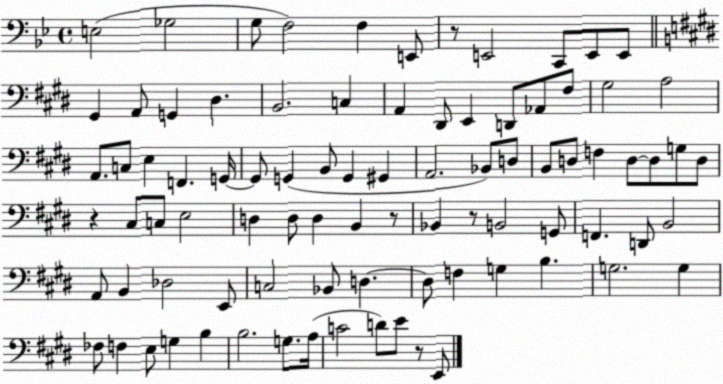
X:1
T:
M:C
L:1/8
K:Bb clef=bass
(=E,4 _G,4 | G, F,4) F,2 =E,, | z =E,,4 C,, =E,, =E,, ||
K:E clef=bass
G,,2 A,, =G,,2 D,3 | B,,6 =C,2 | A,,2 D,, E,,2 =D,, _A,, F, | G,4 A,4 |
A,,3/2 =C, E,2 =F,,3 =G,,/2- | =G,, (=G,,2 B,, =G,,2 ^G,,2 | A,,6 _B,,) =D, | B,, =D, =F,2 =D,- =D, =G, =D, |
z2 C, =C, E,4 | =D,2 =D, =D,2 B,,2 z | _B,,2 z =B,,4 =G,, | =F,,3 =D,, B,,4 |
A,, B,,2 _D,4 E,, | =C,4 _B,, =D,3- | =D, =F,2 =G,2 B,3 | =G,6 =G,2 |
_F, =F,2 E, =G,2 B,2 | B,6 =G,3/2 (A,/2 | =C4 =D) E z E,, |]